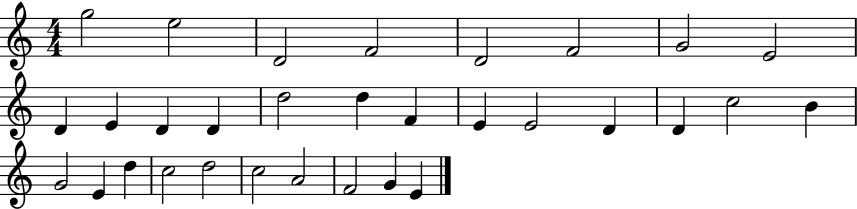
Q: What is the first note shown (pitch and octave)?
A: G5